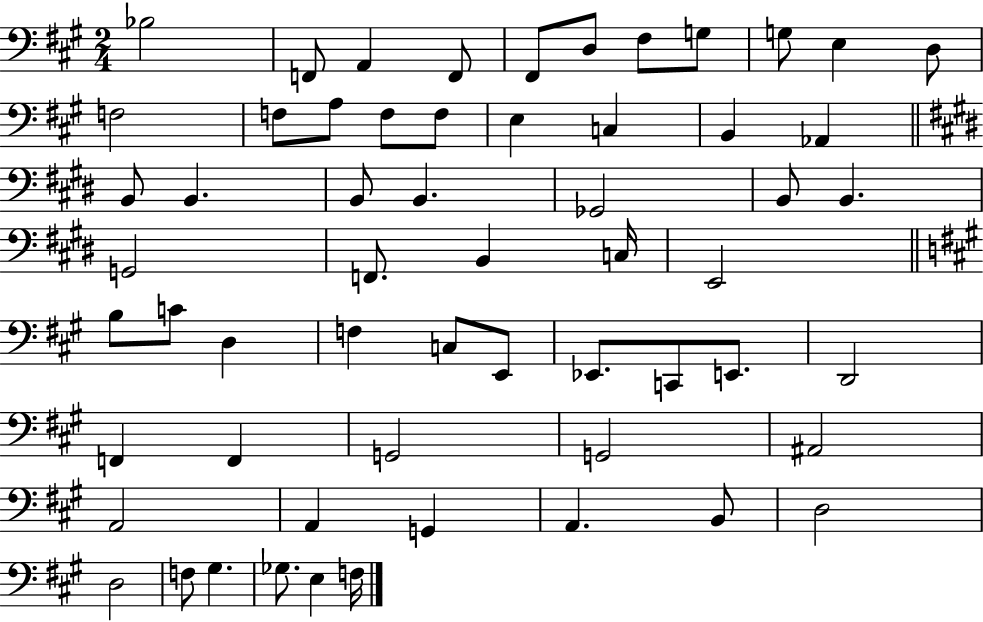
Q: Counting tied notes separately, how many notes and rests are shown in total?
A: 59